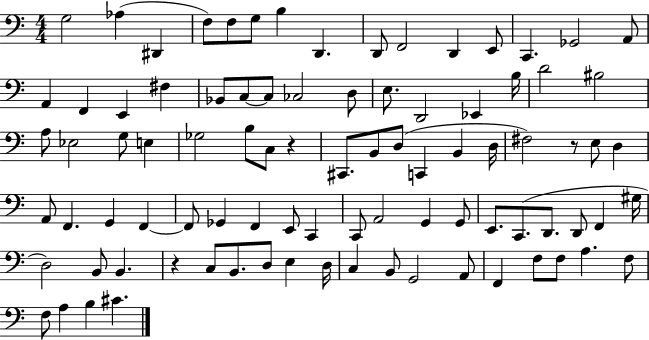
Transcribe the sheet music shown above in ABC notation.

X:1
T:
M:4/4
L:1/8
K:C clef=bass
G,4 (_A,2 ^D,,2 | F,) F, G, B,2 D,,3 | D,, F,,4 D,,2 E,, | C,,3 _G,,4 A,, |
A,,2 F,,2 E,,2 ^F,2 | _B,, C,- C, _C,4 D, | E,3/2 D,,4 _E,,2 B,/2 | D4 ^B,4 |
A, _E,4 G, =E,2 | _G,4 B, C, z2 | ^C,,3/2 B,, (D, =C,,2 B,,2 D,/2 | ^F,4) z E, D,2 |
A,, F,,3 G,,2 F,,2- | F,, _G,,2 F,,2 E,, C,,2 | C,, A,,4 G,,2 G,, | E,,3/2 (C,,3/2 D,,3/2 D,, F,,2 ^G,/2 |
D,4) B,, B,,3 | z2 C, B,,3/2 D, E,2 D,/2 | C,2 B,, G,,4 A,, | F,,2 F, F, A,3 F, |
F, A,2 B,2 ^C3 |]